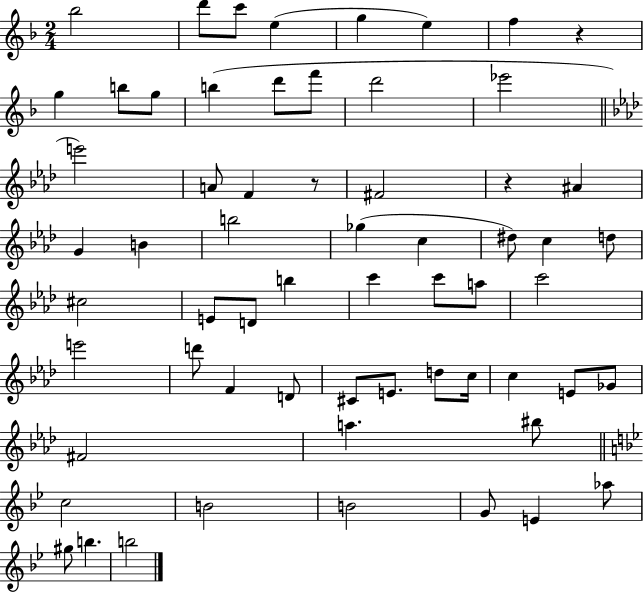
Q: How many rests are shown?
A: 3